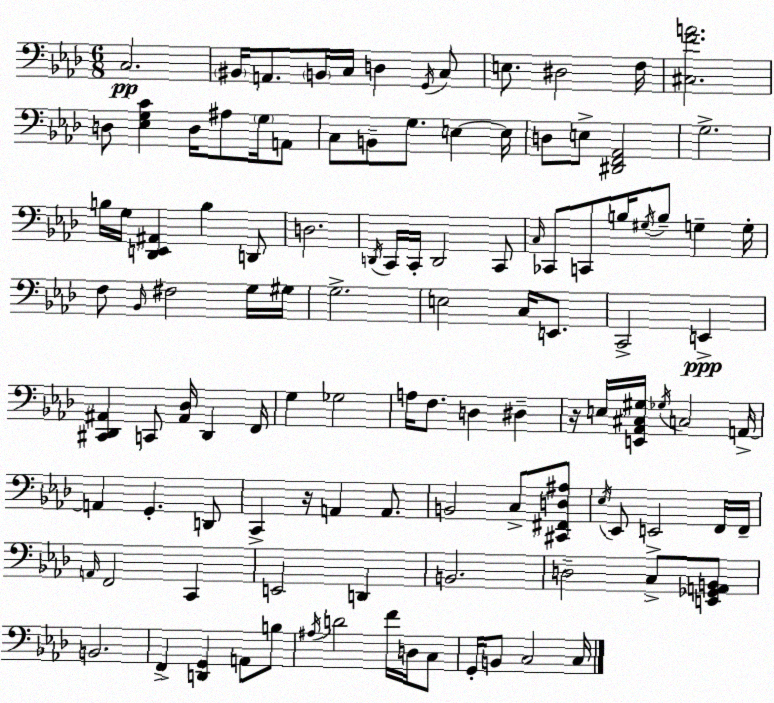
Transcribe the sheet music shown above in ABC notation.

X:1
T:
M:6/8
L:1/8
K:Ab clef=bass
!pp!C,6 | ^B,,/2 =A,,3/2 =B,,/2 C,/2 =D,2 {/G,,/2} C, | =E,3/2 ^D,4 F,/2 | [^C,F=A]6 |
=D, [E,G,C]2 =D,/2 ^A, G,/2 =A,, | C, !tenuto!=B,, G,3/2 =E,2- =E,/2 | =D, !accent!=E, [^D,,F,,A,,]4 | !accent!G,6 |
=B,/2 G,/2 [D,,=E,,^A,,]2 =B,2 =D,, | =D,6 | {/=D,,/2} C,,/2 .C,,/2 =D,,4 C,, | {C,/2} _C,, =C,, =B,/2 {/^G,/2} !tenuto!=B, !tenuto!=G,2 .=G,/2 |
F, {B,,/2} ^F,4 G,/2 ^G,/2 | !accent!G,6 | =E,4 C,/2 =E,,3/2 | !accent!C,,4 !ppp!!accent!=E,,2 |
[^C,,D,,^A,,]2 =C,, [^A,,D,]/2 D,,2 F,,/2 | G,2 _G,4 | =A,/2 F,3/2 =D,2 !tenuto!^D,2 | z/2 =E,/2 [=E,,A,,^C,^G,]/2 {/_G,/2} =C,4 !accent!=A,,/2- |
=A,,2 .G,,3 =D,, | !accent!C,,2 z/2 =A,,2 =A,,3/2 | =B,,4 !accent!C, [^C,,^F,,=D,^A,] | {/E,/2} E,, !accent!=E,,4 F,,/2 !tenuto!F,,/2 |
{=A,,/2} F,,4 C,,2 | =E,,4 =D,,2 | =B,,6 | !tenuto!=D,4 !accent!C, [=E,,_G,,=A,,=B,,] |
=B,,6 | !accent!F,,2 [=D,,G,,]2 =A,, =B, | {/^A,/2} =D4 F/2 =D,/2 C, | .G,,/2 =B,, C,4 C,/2 |]